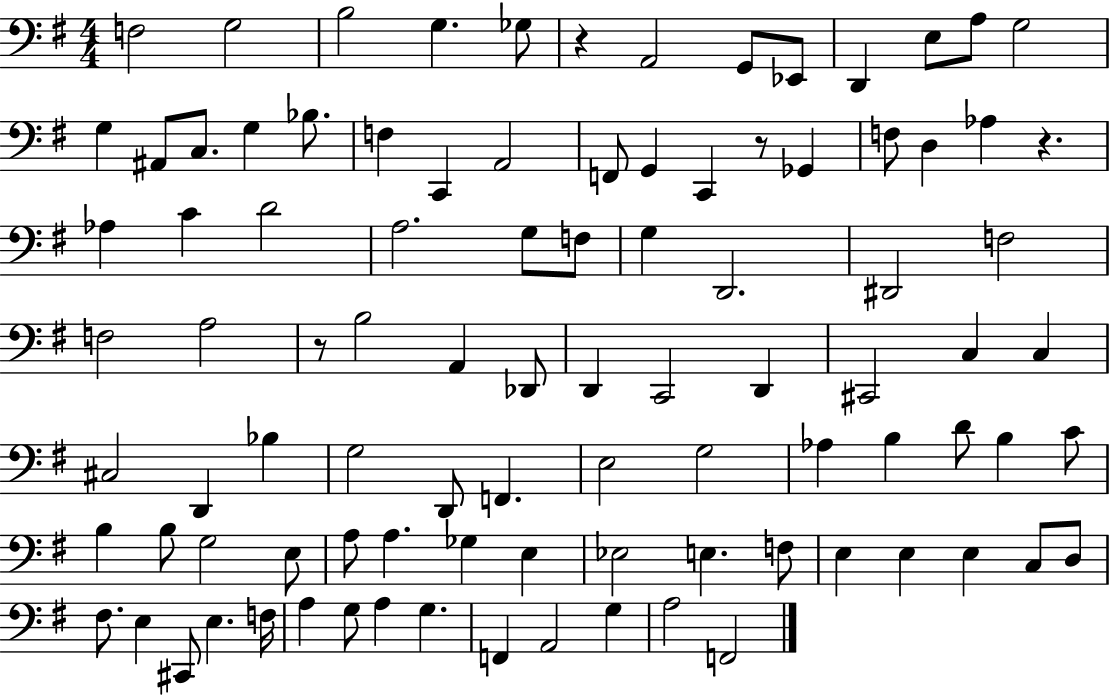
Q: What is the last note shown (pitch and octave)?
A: F2